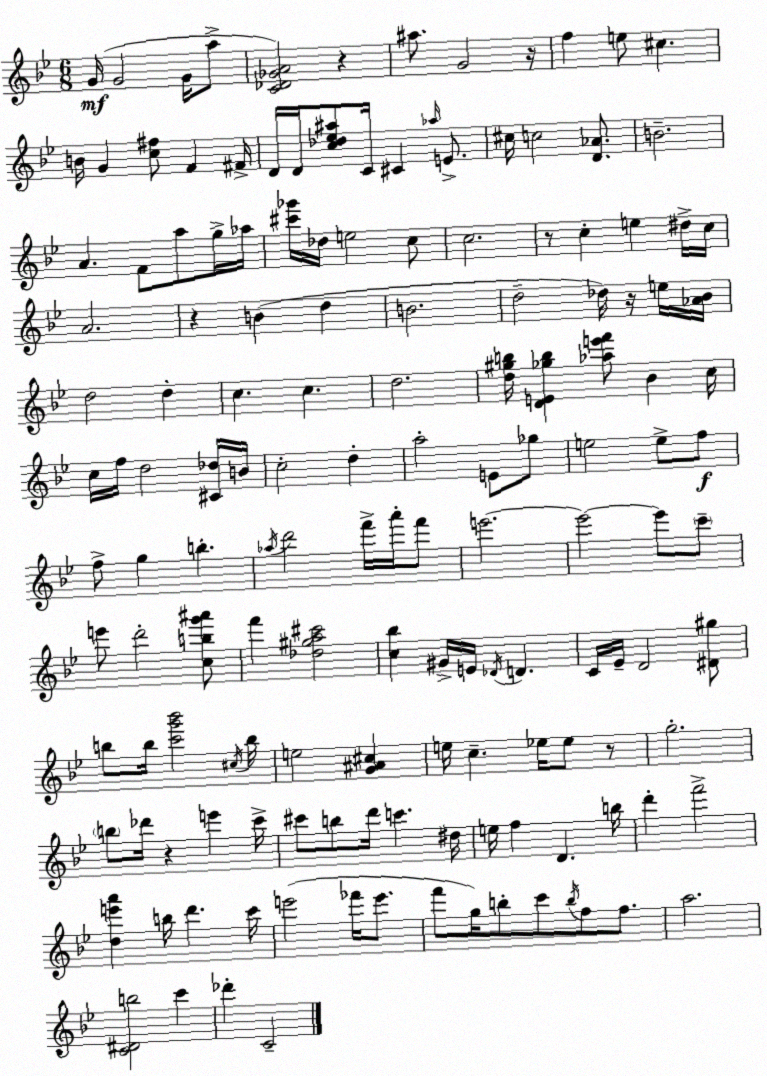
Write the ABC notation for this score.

X:1
T:
M:6/8
L:1/8
K:Gm
(!mf!G/2 G4 G/2 !accent!a | [C_D_GA]4) z2 | ^a3/2 G4 z/2 | f2 =e ^c3 |
=B/2 G2 [c^f] =F2 !accent!^F/2 | D/2 D/2 [c_de^a] C/2 ^C2 {_a/2} !accent!=E3/2 | ^c/2 =c4 [D_A]3/2 | !tenuto!=B6 |
A3 F a !accent!g/2 _a/2 | [^c'_g']/2 _d/2 =e4 =c | c6 | z .c2 =e2 !accent!^d/2 c/2 |
A6 | z2 (=B2 d2 | =B6 | !tenuto!d4 _d/2) z/2 =e/2 [_AB]/2 |
d4 .d2 | c3 c3 | d6 | [d^g=b]/2 [D=E_g=b]2 [_a=e'f'] _B2 c/2 |
c/2 f/2 d4 [^C_d]/2 =B/2 | .c4 .d2 | .a4 =E _g | =e4 !accent!=e !f!f |
!accent!f g2 .=b3 | {/_a/2} d'4 !accent!f'/2 .=a'/2 f' | =e'6- | =e'4- =e' !tenuto!c' |
=e' .d'4 [c=bg'^a'] | f'2 [_d^ga^c']4 | [cb]2 !accent!^G/2 =E/2 {/_D/2} =D3 | C/2 !tenuto!E/2 D4 [^D^g] |
=b =b/2 [c'g'_b']4 {/^c/2} =b/2 | =e4 [G^A^c]2 | =e/2 !tenuto!c3 _e/2 _e z | .g6 |
=b _d'/2 z2 =e'2 !accent!c'/2 | ^c' =b d'/2 =c'3 ^d/2 | =e/2 f2 D3 =b/2 | .d'2 !accent!f'4 |
[d=e'a']2 =b/2 d'3 c'/2 | (=e'4 _f'/2 =e'3/2 | f' g/2) .=b c' {/=b/2} f f3/2 | a6 |
[C^D=b]4 c'2 | ._d'2 !tenuto!C4 |]